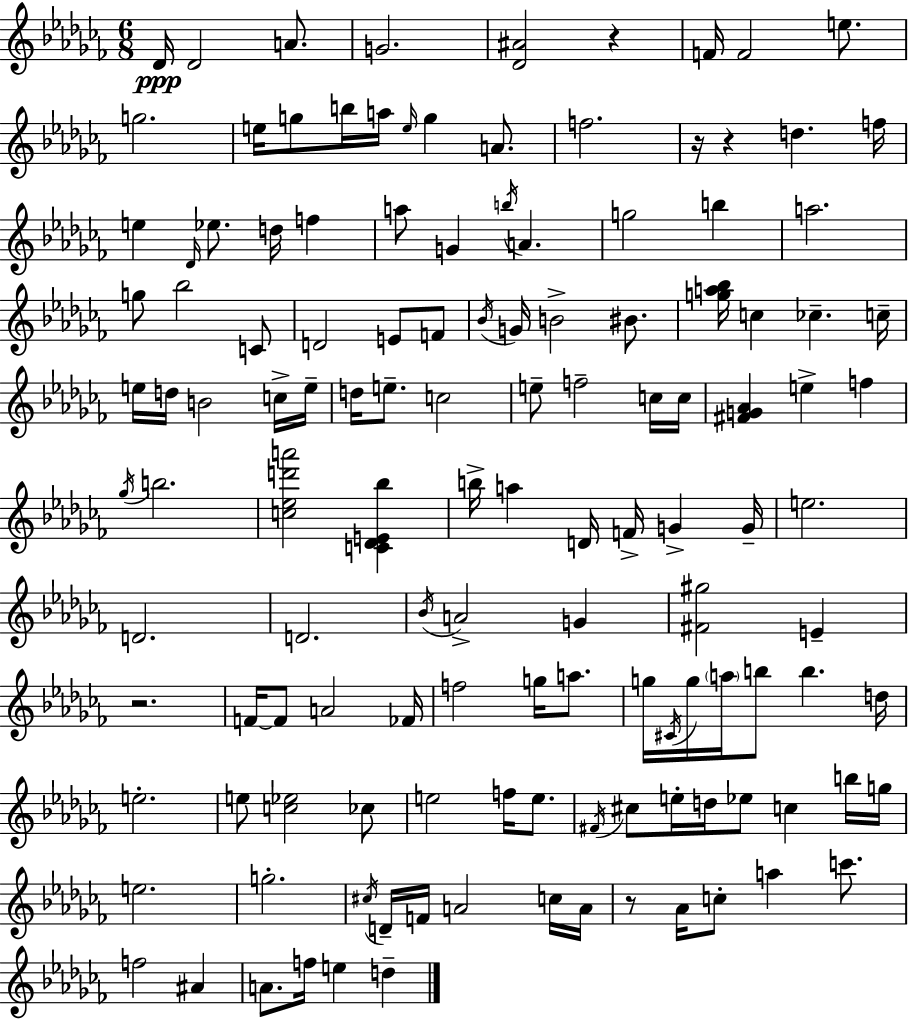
Db4/s Db4/h A4/e. G4/h. [Db4,A#4]/h R/q F4/s F4/h E5/e. G5/h. E5/s G5/e B5/s A5/s {E5/s} G5/q A4/e. F5/h. R/s R/q D5/q. F5/s E5/q {Db4/s} Eb5/e. D5/s F5/q A5/e G4/q {B5/s} A4/q. G5/h B5/q A5/h. G5/e Bb5/h C4/e D4/h E4/e F4/e {Bb4/s} G4/s B4/h B#4/e. [G5,A5,Bb5]/s C5/q Cb5/q. C5/s E5/s D5/s B4/h C5/s E5/s D5/s E5/e. C5/h E5/e F5/h C5/s C5/s [F#4,G4,Ab4]/q E5/q F5/q {Gb5/s} B5/h. [C5,Eb5,D6,A6]/h [C4,Db4,E4,Bb5]/q B5/s A5/q D4/s F4/s G4/q G4/s E5/h. D4/h. D4/h. {Bb4/s} A4/h G4/q [F#4,G#5]/h E4/q R/h. F4/s F4/e A4/h Fb4/s F5/h G5/s A5/e. G5/s {C#4/s} G5/s A5/s B5/e B5/q. D5/s E5/h. E5/e [C5,Eb5]/h Cb5/e E5/h F5/s E5/e. {F#4/s} C#5/e E5/s D5/s Eb5/e C5/q B5/s G5/s E5/h. G5/h. {C#5/s} D4/s F4/s A4/h C5/s A4/s R/e Ab4/s C5/e A5/q C6/e. F5/h A#4/q A4/e. F5/s E5/q D5/q